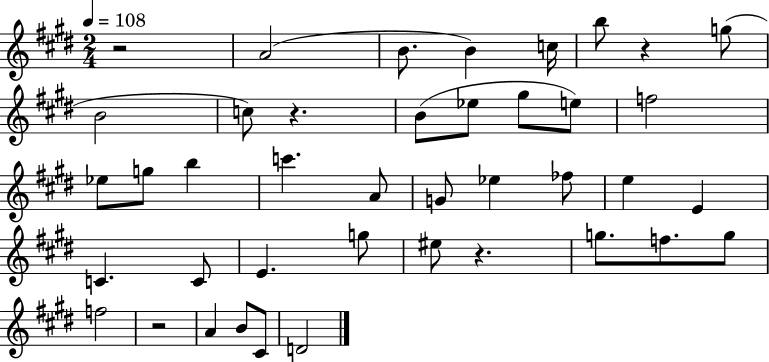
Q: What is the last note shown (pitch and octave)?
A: D4